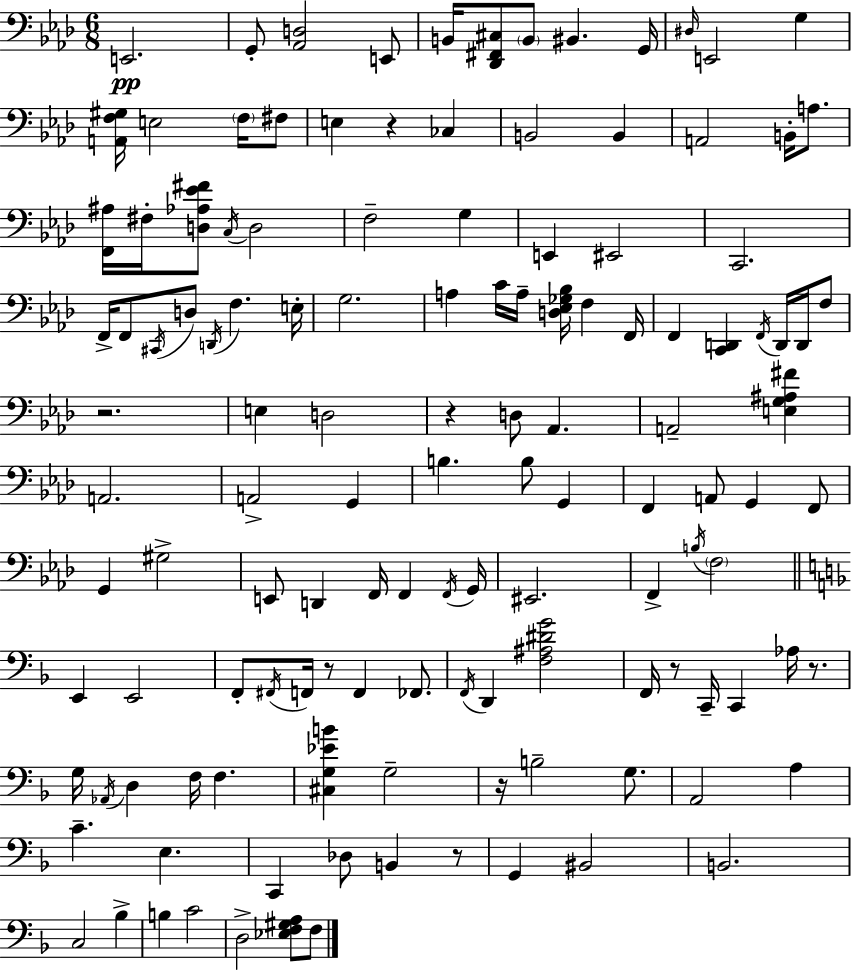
X:1
T:
M:6/8
L:1/8
K:Fm clef=bass
!pp!=E,,6 | .G,, [A,,=D,]4 =E,, | =B,,/2 [D,,^F,,^C,] =B,, ^B,,3 G,,/2 | {^D,/2} =E,,4 G,2 |
[=A,,F,^G,]/2 =E,4 F,/2 ^F, | =E,2 z2 _C,2 | =B,,4 =B,,2 | =A,,4 .=B,,/2 =A,3/2 |
[F,,^A,]/2 .^F,/2 [=D,_A,E^F] {/C,/2} =D,4 | !tenuto!F,4 G,2 | =E,,2 ^E,,4 | C,,6 |
!accent!F,,/2 F,, {/^C,,/2} =D, {/=D,,/2} F,3 .=E,/2 | G,6 | =A,2 C/2 !tenuto!=A,/2 [=D,E,_G,B,]/2 F,2 F,,/2 | F,,2 [C,,=D,,]2 {/F,,/2} =D,,/2 =D,,/2 F, |
z6 | =E,2 =D,4 | z2 =D, A,,3 | !tenuto!=A,,4 [=E,G,^A,^F]2 |
=A,,6 | !accent!=A,,4 G,,2 | =B,3 =B, G,,2 | F,,2 =A,, G,,2 F,, |
G,,2 !accent!^G,4 | =E,, =D,,2 F,,/2 F,,2 {/F,,/2} G,,/2 | ^E,,6 | !accent!F,,2 {/=B,/2} F,4 ||
K:F clef=bass
E,,2 E,,4 | .F,, {/^F,,/2} =F,,/2 z =F,,2 _F,,3/2 | {/F,,/2} D,,2 [F,^A,^DG]4 | F,,/2 z !tenuto!C,,/2 C,,2 _A,/2 z3/2 |
G,/2 {/_A,,/2} D,2 F,/2 F,3 | [^C,G,_E=B]2 !tenuto!G,4 | z/2 !tenuto!=B,4 G,3/2 | A,,4 A,2 |
!tenuto!C3 E,3 | C,,2 _D, =B,,2 z | G,,2 ^B,,4 | =B,,6 |
C,4 !accent!B,2 | =B,2 C4 | !accent!D,4 [_E,F,^G,A,] F, |]